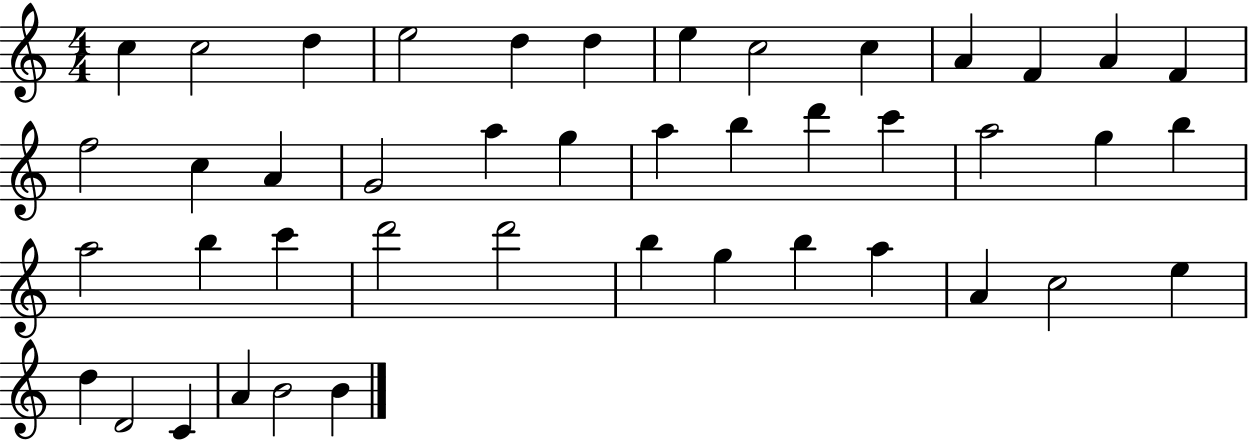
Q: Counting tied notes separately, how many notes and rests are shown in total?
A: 44